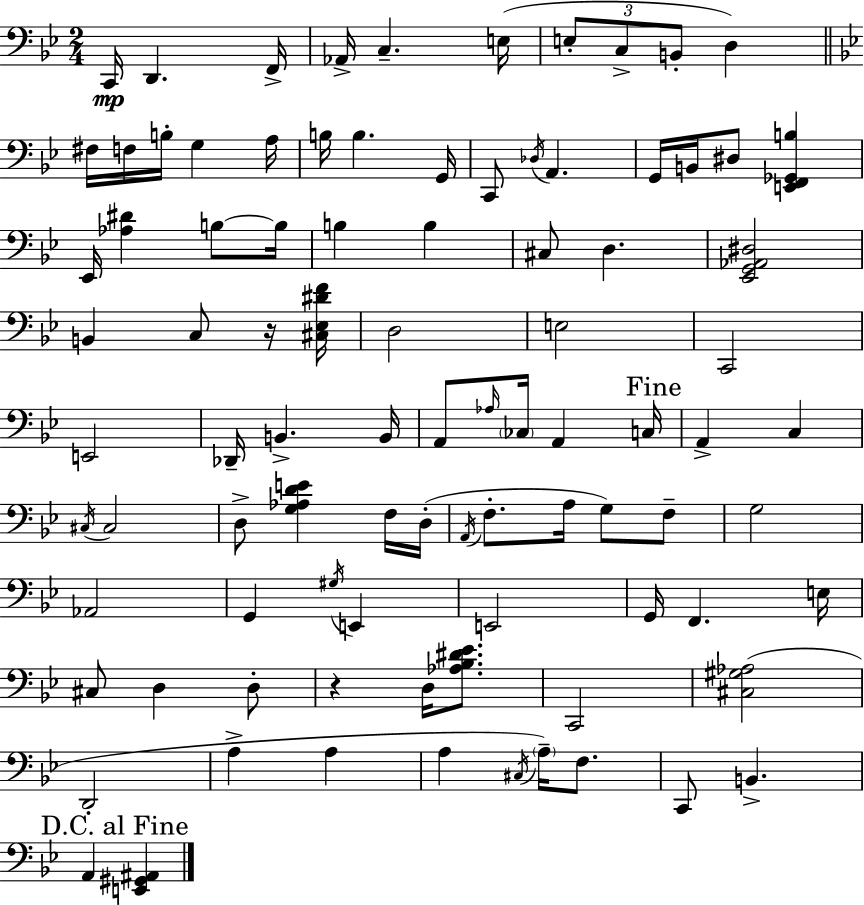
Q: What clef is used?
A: bass